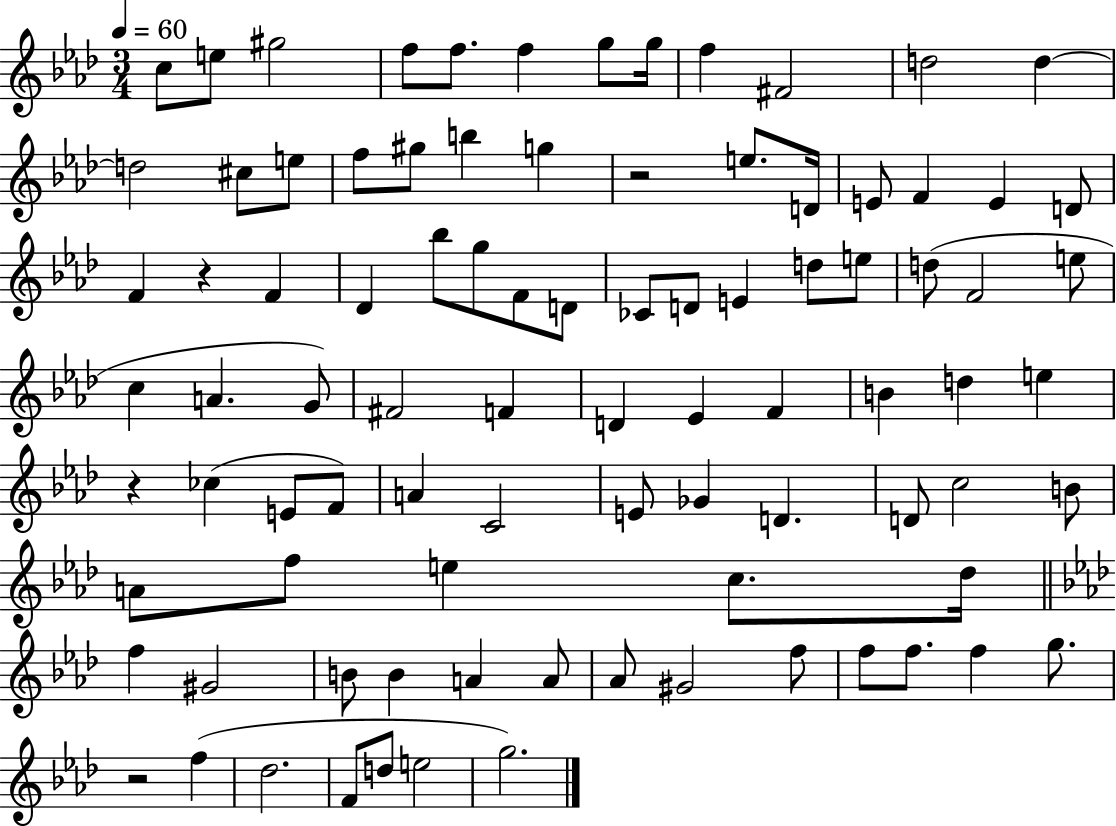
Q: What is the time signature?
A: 3/4